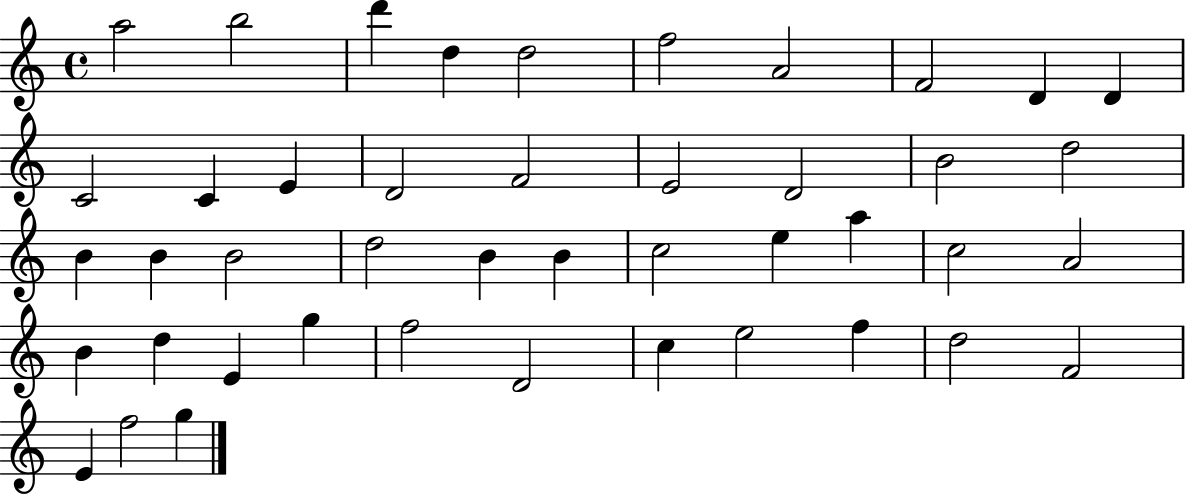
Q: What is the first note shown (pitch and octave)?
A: A5